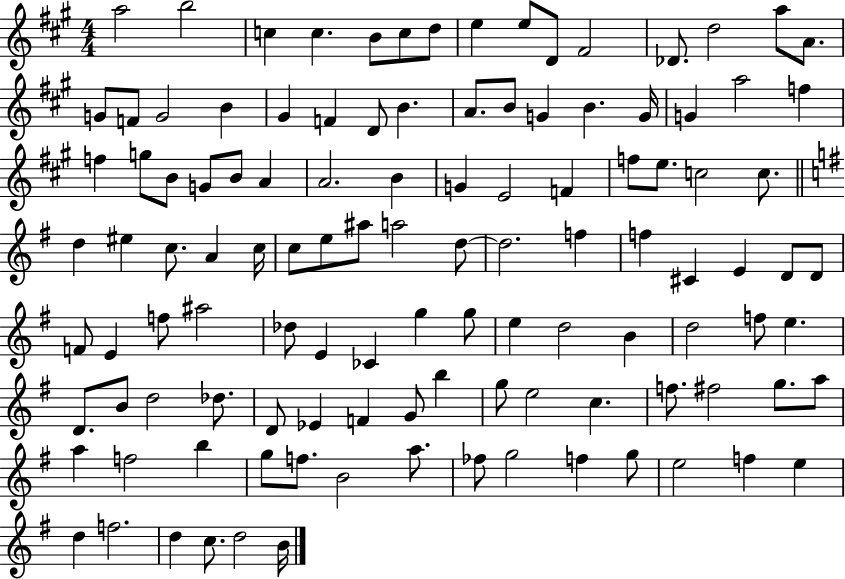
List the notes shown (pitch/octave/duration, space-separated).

A5/h B5/h C5/q C5/q. B4/e C5/e D5/e E5/q E5/e D4/e F#4/h Db4/e. D5/h A5/e A4/e. G4/e F4/e G4/h B4/q G#4/q F4/q D4/e B4/q. A4/e. B4/e G4/q B4/q. G4/s G4/q A5/h F5/q F5/q G5/e B4/e G4/e B4/e A4/q A4/h. B4/q G4/q E4/h F4/q F5/e E5/e. C5/h C5/e. D5/q E#5/q C5/e. A4/q C5/s C5/e E5/e A#5/e A5/h D5/e D5/h. F5/q F5/q C#4/q E4/q D4/e D4/e F4/e E4/q F5/e A#5/h Db5/e E4/q Cb4/q G5/q G5/e E5/q D5/h B4/q D5/h F5/e E5/q. D4/e. B4/e D5/h Db5/e. D4/e Eb4/q F4/q G4/e B5/q G5/e E5/h C5/q. F5/e. F#5/h G5/e. A5/e A5/q F5/h B5/q G5/e F5/e. B4/h A5/e. Fb5/e G5/h F5/q G5/e E5/h F5/q E5/q D5/q F5/h. D5/q C5/e. D5/h B4/s